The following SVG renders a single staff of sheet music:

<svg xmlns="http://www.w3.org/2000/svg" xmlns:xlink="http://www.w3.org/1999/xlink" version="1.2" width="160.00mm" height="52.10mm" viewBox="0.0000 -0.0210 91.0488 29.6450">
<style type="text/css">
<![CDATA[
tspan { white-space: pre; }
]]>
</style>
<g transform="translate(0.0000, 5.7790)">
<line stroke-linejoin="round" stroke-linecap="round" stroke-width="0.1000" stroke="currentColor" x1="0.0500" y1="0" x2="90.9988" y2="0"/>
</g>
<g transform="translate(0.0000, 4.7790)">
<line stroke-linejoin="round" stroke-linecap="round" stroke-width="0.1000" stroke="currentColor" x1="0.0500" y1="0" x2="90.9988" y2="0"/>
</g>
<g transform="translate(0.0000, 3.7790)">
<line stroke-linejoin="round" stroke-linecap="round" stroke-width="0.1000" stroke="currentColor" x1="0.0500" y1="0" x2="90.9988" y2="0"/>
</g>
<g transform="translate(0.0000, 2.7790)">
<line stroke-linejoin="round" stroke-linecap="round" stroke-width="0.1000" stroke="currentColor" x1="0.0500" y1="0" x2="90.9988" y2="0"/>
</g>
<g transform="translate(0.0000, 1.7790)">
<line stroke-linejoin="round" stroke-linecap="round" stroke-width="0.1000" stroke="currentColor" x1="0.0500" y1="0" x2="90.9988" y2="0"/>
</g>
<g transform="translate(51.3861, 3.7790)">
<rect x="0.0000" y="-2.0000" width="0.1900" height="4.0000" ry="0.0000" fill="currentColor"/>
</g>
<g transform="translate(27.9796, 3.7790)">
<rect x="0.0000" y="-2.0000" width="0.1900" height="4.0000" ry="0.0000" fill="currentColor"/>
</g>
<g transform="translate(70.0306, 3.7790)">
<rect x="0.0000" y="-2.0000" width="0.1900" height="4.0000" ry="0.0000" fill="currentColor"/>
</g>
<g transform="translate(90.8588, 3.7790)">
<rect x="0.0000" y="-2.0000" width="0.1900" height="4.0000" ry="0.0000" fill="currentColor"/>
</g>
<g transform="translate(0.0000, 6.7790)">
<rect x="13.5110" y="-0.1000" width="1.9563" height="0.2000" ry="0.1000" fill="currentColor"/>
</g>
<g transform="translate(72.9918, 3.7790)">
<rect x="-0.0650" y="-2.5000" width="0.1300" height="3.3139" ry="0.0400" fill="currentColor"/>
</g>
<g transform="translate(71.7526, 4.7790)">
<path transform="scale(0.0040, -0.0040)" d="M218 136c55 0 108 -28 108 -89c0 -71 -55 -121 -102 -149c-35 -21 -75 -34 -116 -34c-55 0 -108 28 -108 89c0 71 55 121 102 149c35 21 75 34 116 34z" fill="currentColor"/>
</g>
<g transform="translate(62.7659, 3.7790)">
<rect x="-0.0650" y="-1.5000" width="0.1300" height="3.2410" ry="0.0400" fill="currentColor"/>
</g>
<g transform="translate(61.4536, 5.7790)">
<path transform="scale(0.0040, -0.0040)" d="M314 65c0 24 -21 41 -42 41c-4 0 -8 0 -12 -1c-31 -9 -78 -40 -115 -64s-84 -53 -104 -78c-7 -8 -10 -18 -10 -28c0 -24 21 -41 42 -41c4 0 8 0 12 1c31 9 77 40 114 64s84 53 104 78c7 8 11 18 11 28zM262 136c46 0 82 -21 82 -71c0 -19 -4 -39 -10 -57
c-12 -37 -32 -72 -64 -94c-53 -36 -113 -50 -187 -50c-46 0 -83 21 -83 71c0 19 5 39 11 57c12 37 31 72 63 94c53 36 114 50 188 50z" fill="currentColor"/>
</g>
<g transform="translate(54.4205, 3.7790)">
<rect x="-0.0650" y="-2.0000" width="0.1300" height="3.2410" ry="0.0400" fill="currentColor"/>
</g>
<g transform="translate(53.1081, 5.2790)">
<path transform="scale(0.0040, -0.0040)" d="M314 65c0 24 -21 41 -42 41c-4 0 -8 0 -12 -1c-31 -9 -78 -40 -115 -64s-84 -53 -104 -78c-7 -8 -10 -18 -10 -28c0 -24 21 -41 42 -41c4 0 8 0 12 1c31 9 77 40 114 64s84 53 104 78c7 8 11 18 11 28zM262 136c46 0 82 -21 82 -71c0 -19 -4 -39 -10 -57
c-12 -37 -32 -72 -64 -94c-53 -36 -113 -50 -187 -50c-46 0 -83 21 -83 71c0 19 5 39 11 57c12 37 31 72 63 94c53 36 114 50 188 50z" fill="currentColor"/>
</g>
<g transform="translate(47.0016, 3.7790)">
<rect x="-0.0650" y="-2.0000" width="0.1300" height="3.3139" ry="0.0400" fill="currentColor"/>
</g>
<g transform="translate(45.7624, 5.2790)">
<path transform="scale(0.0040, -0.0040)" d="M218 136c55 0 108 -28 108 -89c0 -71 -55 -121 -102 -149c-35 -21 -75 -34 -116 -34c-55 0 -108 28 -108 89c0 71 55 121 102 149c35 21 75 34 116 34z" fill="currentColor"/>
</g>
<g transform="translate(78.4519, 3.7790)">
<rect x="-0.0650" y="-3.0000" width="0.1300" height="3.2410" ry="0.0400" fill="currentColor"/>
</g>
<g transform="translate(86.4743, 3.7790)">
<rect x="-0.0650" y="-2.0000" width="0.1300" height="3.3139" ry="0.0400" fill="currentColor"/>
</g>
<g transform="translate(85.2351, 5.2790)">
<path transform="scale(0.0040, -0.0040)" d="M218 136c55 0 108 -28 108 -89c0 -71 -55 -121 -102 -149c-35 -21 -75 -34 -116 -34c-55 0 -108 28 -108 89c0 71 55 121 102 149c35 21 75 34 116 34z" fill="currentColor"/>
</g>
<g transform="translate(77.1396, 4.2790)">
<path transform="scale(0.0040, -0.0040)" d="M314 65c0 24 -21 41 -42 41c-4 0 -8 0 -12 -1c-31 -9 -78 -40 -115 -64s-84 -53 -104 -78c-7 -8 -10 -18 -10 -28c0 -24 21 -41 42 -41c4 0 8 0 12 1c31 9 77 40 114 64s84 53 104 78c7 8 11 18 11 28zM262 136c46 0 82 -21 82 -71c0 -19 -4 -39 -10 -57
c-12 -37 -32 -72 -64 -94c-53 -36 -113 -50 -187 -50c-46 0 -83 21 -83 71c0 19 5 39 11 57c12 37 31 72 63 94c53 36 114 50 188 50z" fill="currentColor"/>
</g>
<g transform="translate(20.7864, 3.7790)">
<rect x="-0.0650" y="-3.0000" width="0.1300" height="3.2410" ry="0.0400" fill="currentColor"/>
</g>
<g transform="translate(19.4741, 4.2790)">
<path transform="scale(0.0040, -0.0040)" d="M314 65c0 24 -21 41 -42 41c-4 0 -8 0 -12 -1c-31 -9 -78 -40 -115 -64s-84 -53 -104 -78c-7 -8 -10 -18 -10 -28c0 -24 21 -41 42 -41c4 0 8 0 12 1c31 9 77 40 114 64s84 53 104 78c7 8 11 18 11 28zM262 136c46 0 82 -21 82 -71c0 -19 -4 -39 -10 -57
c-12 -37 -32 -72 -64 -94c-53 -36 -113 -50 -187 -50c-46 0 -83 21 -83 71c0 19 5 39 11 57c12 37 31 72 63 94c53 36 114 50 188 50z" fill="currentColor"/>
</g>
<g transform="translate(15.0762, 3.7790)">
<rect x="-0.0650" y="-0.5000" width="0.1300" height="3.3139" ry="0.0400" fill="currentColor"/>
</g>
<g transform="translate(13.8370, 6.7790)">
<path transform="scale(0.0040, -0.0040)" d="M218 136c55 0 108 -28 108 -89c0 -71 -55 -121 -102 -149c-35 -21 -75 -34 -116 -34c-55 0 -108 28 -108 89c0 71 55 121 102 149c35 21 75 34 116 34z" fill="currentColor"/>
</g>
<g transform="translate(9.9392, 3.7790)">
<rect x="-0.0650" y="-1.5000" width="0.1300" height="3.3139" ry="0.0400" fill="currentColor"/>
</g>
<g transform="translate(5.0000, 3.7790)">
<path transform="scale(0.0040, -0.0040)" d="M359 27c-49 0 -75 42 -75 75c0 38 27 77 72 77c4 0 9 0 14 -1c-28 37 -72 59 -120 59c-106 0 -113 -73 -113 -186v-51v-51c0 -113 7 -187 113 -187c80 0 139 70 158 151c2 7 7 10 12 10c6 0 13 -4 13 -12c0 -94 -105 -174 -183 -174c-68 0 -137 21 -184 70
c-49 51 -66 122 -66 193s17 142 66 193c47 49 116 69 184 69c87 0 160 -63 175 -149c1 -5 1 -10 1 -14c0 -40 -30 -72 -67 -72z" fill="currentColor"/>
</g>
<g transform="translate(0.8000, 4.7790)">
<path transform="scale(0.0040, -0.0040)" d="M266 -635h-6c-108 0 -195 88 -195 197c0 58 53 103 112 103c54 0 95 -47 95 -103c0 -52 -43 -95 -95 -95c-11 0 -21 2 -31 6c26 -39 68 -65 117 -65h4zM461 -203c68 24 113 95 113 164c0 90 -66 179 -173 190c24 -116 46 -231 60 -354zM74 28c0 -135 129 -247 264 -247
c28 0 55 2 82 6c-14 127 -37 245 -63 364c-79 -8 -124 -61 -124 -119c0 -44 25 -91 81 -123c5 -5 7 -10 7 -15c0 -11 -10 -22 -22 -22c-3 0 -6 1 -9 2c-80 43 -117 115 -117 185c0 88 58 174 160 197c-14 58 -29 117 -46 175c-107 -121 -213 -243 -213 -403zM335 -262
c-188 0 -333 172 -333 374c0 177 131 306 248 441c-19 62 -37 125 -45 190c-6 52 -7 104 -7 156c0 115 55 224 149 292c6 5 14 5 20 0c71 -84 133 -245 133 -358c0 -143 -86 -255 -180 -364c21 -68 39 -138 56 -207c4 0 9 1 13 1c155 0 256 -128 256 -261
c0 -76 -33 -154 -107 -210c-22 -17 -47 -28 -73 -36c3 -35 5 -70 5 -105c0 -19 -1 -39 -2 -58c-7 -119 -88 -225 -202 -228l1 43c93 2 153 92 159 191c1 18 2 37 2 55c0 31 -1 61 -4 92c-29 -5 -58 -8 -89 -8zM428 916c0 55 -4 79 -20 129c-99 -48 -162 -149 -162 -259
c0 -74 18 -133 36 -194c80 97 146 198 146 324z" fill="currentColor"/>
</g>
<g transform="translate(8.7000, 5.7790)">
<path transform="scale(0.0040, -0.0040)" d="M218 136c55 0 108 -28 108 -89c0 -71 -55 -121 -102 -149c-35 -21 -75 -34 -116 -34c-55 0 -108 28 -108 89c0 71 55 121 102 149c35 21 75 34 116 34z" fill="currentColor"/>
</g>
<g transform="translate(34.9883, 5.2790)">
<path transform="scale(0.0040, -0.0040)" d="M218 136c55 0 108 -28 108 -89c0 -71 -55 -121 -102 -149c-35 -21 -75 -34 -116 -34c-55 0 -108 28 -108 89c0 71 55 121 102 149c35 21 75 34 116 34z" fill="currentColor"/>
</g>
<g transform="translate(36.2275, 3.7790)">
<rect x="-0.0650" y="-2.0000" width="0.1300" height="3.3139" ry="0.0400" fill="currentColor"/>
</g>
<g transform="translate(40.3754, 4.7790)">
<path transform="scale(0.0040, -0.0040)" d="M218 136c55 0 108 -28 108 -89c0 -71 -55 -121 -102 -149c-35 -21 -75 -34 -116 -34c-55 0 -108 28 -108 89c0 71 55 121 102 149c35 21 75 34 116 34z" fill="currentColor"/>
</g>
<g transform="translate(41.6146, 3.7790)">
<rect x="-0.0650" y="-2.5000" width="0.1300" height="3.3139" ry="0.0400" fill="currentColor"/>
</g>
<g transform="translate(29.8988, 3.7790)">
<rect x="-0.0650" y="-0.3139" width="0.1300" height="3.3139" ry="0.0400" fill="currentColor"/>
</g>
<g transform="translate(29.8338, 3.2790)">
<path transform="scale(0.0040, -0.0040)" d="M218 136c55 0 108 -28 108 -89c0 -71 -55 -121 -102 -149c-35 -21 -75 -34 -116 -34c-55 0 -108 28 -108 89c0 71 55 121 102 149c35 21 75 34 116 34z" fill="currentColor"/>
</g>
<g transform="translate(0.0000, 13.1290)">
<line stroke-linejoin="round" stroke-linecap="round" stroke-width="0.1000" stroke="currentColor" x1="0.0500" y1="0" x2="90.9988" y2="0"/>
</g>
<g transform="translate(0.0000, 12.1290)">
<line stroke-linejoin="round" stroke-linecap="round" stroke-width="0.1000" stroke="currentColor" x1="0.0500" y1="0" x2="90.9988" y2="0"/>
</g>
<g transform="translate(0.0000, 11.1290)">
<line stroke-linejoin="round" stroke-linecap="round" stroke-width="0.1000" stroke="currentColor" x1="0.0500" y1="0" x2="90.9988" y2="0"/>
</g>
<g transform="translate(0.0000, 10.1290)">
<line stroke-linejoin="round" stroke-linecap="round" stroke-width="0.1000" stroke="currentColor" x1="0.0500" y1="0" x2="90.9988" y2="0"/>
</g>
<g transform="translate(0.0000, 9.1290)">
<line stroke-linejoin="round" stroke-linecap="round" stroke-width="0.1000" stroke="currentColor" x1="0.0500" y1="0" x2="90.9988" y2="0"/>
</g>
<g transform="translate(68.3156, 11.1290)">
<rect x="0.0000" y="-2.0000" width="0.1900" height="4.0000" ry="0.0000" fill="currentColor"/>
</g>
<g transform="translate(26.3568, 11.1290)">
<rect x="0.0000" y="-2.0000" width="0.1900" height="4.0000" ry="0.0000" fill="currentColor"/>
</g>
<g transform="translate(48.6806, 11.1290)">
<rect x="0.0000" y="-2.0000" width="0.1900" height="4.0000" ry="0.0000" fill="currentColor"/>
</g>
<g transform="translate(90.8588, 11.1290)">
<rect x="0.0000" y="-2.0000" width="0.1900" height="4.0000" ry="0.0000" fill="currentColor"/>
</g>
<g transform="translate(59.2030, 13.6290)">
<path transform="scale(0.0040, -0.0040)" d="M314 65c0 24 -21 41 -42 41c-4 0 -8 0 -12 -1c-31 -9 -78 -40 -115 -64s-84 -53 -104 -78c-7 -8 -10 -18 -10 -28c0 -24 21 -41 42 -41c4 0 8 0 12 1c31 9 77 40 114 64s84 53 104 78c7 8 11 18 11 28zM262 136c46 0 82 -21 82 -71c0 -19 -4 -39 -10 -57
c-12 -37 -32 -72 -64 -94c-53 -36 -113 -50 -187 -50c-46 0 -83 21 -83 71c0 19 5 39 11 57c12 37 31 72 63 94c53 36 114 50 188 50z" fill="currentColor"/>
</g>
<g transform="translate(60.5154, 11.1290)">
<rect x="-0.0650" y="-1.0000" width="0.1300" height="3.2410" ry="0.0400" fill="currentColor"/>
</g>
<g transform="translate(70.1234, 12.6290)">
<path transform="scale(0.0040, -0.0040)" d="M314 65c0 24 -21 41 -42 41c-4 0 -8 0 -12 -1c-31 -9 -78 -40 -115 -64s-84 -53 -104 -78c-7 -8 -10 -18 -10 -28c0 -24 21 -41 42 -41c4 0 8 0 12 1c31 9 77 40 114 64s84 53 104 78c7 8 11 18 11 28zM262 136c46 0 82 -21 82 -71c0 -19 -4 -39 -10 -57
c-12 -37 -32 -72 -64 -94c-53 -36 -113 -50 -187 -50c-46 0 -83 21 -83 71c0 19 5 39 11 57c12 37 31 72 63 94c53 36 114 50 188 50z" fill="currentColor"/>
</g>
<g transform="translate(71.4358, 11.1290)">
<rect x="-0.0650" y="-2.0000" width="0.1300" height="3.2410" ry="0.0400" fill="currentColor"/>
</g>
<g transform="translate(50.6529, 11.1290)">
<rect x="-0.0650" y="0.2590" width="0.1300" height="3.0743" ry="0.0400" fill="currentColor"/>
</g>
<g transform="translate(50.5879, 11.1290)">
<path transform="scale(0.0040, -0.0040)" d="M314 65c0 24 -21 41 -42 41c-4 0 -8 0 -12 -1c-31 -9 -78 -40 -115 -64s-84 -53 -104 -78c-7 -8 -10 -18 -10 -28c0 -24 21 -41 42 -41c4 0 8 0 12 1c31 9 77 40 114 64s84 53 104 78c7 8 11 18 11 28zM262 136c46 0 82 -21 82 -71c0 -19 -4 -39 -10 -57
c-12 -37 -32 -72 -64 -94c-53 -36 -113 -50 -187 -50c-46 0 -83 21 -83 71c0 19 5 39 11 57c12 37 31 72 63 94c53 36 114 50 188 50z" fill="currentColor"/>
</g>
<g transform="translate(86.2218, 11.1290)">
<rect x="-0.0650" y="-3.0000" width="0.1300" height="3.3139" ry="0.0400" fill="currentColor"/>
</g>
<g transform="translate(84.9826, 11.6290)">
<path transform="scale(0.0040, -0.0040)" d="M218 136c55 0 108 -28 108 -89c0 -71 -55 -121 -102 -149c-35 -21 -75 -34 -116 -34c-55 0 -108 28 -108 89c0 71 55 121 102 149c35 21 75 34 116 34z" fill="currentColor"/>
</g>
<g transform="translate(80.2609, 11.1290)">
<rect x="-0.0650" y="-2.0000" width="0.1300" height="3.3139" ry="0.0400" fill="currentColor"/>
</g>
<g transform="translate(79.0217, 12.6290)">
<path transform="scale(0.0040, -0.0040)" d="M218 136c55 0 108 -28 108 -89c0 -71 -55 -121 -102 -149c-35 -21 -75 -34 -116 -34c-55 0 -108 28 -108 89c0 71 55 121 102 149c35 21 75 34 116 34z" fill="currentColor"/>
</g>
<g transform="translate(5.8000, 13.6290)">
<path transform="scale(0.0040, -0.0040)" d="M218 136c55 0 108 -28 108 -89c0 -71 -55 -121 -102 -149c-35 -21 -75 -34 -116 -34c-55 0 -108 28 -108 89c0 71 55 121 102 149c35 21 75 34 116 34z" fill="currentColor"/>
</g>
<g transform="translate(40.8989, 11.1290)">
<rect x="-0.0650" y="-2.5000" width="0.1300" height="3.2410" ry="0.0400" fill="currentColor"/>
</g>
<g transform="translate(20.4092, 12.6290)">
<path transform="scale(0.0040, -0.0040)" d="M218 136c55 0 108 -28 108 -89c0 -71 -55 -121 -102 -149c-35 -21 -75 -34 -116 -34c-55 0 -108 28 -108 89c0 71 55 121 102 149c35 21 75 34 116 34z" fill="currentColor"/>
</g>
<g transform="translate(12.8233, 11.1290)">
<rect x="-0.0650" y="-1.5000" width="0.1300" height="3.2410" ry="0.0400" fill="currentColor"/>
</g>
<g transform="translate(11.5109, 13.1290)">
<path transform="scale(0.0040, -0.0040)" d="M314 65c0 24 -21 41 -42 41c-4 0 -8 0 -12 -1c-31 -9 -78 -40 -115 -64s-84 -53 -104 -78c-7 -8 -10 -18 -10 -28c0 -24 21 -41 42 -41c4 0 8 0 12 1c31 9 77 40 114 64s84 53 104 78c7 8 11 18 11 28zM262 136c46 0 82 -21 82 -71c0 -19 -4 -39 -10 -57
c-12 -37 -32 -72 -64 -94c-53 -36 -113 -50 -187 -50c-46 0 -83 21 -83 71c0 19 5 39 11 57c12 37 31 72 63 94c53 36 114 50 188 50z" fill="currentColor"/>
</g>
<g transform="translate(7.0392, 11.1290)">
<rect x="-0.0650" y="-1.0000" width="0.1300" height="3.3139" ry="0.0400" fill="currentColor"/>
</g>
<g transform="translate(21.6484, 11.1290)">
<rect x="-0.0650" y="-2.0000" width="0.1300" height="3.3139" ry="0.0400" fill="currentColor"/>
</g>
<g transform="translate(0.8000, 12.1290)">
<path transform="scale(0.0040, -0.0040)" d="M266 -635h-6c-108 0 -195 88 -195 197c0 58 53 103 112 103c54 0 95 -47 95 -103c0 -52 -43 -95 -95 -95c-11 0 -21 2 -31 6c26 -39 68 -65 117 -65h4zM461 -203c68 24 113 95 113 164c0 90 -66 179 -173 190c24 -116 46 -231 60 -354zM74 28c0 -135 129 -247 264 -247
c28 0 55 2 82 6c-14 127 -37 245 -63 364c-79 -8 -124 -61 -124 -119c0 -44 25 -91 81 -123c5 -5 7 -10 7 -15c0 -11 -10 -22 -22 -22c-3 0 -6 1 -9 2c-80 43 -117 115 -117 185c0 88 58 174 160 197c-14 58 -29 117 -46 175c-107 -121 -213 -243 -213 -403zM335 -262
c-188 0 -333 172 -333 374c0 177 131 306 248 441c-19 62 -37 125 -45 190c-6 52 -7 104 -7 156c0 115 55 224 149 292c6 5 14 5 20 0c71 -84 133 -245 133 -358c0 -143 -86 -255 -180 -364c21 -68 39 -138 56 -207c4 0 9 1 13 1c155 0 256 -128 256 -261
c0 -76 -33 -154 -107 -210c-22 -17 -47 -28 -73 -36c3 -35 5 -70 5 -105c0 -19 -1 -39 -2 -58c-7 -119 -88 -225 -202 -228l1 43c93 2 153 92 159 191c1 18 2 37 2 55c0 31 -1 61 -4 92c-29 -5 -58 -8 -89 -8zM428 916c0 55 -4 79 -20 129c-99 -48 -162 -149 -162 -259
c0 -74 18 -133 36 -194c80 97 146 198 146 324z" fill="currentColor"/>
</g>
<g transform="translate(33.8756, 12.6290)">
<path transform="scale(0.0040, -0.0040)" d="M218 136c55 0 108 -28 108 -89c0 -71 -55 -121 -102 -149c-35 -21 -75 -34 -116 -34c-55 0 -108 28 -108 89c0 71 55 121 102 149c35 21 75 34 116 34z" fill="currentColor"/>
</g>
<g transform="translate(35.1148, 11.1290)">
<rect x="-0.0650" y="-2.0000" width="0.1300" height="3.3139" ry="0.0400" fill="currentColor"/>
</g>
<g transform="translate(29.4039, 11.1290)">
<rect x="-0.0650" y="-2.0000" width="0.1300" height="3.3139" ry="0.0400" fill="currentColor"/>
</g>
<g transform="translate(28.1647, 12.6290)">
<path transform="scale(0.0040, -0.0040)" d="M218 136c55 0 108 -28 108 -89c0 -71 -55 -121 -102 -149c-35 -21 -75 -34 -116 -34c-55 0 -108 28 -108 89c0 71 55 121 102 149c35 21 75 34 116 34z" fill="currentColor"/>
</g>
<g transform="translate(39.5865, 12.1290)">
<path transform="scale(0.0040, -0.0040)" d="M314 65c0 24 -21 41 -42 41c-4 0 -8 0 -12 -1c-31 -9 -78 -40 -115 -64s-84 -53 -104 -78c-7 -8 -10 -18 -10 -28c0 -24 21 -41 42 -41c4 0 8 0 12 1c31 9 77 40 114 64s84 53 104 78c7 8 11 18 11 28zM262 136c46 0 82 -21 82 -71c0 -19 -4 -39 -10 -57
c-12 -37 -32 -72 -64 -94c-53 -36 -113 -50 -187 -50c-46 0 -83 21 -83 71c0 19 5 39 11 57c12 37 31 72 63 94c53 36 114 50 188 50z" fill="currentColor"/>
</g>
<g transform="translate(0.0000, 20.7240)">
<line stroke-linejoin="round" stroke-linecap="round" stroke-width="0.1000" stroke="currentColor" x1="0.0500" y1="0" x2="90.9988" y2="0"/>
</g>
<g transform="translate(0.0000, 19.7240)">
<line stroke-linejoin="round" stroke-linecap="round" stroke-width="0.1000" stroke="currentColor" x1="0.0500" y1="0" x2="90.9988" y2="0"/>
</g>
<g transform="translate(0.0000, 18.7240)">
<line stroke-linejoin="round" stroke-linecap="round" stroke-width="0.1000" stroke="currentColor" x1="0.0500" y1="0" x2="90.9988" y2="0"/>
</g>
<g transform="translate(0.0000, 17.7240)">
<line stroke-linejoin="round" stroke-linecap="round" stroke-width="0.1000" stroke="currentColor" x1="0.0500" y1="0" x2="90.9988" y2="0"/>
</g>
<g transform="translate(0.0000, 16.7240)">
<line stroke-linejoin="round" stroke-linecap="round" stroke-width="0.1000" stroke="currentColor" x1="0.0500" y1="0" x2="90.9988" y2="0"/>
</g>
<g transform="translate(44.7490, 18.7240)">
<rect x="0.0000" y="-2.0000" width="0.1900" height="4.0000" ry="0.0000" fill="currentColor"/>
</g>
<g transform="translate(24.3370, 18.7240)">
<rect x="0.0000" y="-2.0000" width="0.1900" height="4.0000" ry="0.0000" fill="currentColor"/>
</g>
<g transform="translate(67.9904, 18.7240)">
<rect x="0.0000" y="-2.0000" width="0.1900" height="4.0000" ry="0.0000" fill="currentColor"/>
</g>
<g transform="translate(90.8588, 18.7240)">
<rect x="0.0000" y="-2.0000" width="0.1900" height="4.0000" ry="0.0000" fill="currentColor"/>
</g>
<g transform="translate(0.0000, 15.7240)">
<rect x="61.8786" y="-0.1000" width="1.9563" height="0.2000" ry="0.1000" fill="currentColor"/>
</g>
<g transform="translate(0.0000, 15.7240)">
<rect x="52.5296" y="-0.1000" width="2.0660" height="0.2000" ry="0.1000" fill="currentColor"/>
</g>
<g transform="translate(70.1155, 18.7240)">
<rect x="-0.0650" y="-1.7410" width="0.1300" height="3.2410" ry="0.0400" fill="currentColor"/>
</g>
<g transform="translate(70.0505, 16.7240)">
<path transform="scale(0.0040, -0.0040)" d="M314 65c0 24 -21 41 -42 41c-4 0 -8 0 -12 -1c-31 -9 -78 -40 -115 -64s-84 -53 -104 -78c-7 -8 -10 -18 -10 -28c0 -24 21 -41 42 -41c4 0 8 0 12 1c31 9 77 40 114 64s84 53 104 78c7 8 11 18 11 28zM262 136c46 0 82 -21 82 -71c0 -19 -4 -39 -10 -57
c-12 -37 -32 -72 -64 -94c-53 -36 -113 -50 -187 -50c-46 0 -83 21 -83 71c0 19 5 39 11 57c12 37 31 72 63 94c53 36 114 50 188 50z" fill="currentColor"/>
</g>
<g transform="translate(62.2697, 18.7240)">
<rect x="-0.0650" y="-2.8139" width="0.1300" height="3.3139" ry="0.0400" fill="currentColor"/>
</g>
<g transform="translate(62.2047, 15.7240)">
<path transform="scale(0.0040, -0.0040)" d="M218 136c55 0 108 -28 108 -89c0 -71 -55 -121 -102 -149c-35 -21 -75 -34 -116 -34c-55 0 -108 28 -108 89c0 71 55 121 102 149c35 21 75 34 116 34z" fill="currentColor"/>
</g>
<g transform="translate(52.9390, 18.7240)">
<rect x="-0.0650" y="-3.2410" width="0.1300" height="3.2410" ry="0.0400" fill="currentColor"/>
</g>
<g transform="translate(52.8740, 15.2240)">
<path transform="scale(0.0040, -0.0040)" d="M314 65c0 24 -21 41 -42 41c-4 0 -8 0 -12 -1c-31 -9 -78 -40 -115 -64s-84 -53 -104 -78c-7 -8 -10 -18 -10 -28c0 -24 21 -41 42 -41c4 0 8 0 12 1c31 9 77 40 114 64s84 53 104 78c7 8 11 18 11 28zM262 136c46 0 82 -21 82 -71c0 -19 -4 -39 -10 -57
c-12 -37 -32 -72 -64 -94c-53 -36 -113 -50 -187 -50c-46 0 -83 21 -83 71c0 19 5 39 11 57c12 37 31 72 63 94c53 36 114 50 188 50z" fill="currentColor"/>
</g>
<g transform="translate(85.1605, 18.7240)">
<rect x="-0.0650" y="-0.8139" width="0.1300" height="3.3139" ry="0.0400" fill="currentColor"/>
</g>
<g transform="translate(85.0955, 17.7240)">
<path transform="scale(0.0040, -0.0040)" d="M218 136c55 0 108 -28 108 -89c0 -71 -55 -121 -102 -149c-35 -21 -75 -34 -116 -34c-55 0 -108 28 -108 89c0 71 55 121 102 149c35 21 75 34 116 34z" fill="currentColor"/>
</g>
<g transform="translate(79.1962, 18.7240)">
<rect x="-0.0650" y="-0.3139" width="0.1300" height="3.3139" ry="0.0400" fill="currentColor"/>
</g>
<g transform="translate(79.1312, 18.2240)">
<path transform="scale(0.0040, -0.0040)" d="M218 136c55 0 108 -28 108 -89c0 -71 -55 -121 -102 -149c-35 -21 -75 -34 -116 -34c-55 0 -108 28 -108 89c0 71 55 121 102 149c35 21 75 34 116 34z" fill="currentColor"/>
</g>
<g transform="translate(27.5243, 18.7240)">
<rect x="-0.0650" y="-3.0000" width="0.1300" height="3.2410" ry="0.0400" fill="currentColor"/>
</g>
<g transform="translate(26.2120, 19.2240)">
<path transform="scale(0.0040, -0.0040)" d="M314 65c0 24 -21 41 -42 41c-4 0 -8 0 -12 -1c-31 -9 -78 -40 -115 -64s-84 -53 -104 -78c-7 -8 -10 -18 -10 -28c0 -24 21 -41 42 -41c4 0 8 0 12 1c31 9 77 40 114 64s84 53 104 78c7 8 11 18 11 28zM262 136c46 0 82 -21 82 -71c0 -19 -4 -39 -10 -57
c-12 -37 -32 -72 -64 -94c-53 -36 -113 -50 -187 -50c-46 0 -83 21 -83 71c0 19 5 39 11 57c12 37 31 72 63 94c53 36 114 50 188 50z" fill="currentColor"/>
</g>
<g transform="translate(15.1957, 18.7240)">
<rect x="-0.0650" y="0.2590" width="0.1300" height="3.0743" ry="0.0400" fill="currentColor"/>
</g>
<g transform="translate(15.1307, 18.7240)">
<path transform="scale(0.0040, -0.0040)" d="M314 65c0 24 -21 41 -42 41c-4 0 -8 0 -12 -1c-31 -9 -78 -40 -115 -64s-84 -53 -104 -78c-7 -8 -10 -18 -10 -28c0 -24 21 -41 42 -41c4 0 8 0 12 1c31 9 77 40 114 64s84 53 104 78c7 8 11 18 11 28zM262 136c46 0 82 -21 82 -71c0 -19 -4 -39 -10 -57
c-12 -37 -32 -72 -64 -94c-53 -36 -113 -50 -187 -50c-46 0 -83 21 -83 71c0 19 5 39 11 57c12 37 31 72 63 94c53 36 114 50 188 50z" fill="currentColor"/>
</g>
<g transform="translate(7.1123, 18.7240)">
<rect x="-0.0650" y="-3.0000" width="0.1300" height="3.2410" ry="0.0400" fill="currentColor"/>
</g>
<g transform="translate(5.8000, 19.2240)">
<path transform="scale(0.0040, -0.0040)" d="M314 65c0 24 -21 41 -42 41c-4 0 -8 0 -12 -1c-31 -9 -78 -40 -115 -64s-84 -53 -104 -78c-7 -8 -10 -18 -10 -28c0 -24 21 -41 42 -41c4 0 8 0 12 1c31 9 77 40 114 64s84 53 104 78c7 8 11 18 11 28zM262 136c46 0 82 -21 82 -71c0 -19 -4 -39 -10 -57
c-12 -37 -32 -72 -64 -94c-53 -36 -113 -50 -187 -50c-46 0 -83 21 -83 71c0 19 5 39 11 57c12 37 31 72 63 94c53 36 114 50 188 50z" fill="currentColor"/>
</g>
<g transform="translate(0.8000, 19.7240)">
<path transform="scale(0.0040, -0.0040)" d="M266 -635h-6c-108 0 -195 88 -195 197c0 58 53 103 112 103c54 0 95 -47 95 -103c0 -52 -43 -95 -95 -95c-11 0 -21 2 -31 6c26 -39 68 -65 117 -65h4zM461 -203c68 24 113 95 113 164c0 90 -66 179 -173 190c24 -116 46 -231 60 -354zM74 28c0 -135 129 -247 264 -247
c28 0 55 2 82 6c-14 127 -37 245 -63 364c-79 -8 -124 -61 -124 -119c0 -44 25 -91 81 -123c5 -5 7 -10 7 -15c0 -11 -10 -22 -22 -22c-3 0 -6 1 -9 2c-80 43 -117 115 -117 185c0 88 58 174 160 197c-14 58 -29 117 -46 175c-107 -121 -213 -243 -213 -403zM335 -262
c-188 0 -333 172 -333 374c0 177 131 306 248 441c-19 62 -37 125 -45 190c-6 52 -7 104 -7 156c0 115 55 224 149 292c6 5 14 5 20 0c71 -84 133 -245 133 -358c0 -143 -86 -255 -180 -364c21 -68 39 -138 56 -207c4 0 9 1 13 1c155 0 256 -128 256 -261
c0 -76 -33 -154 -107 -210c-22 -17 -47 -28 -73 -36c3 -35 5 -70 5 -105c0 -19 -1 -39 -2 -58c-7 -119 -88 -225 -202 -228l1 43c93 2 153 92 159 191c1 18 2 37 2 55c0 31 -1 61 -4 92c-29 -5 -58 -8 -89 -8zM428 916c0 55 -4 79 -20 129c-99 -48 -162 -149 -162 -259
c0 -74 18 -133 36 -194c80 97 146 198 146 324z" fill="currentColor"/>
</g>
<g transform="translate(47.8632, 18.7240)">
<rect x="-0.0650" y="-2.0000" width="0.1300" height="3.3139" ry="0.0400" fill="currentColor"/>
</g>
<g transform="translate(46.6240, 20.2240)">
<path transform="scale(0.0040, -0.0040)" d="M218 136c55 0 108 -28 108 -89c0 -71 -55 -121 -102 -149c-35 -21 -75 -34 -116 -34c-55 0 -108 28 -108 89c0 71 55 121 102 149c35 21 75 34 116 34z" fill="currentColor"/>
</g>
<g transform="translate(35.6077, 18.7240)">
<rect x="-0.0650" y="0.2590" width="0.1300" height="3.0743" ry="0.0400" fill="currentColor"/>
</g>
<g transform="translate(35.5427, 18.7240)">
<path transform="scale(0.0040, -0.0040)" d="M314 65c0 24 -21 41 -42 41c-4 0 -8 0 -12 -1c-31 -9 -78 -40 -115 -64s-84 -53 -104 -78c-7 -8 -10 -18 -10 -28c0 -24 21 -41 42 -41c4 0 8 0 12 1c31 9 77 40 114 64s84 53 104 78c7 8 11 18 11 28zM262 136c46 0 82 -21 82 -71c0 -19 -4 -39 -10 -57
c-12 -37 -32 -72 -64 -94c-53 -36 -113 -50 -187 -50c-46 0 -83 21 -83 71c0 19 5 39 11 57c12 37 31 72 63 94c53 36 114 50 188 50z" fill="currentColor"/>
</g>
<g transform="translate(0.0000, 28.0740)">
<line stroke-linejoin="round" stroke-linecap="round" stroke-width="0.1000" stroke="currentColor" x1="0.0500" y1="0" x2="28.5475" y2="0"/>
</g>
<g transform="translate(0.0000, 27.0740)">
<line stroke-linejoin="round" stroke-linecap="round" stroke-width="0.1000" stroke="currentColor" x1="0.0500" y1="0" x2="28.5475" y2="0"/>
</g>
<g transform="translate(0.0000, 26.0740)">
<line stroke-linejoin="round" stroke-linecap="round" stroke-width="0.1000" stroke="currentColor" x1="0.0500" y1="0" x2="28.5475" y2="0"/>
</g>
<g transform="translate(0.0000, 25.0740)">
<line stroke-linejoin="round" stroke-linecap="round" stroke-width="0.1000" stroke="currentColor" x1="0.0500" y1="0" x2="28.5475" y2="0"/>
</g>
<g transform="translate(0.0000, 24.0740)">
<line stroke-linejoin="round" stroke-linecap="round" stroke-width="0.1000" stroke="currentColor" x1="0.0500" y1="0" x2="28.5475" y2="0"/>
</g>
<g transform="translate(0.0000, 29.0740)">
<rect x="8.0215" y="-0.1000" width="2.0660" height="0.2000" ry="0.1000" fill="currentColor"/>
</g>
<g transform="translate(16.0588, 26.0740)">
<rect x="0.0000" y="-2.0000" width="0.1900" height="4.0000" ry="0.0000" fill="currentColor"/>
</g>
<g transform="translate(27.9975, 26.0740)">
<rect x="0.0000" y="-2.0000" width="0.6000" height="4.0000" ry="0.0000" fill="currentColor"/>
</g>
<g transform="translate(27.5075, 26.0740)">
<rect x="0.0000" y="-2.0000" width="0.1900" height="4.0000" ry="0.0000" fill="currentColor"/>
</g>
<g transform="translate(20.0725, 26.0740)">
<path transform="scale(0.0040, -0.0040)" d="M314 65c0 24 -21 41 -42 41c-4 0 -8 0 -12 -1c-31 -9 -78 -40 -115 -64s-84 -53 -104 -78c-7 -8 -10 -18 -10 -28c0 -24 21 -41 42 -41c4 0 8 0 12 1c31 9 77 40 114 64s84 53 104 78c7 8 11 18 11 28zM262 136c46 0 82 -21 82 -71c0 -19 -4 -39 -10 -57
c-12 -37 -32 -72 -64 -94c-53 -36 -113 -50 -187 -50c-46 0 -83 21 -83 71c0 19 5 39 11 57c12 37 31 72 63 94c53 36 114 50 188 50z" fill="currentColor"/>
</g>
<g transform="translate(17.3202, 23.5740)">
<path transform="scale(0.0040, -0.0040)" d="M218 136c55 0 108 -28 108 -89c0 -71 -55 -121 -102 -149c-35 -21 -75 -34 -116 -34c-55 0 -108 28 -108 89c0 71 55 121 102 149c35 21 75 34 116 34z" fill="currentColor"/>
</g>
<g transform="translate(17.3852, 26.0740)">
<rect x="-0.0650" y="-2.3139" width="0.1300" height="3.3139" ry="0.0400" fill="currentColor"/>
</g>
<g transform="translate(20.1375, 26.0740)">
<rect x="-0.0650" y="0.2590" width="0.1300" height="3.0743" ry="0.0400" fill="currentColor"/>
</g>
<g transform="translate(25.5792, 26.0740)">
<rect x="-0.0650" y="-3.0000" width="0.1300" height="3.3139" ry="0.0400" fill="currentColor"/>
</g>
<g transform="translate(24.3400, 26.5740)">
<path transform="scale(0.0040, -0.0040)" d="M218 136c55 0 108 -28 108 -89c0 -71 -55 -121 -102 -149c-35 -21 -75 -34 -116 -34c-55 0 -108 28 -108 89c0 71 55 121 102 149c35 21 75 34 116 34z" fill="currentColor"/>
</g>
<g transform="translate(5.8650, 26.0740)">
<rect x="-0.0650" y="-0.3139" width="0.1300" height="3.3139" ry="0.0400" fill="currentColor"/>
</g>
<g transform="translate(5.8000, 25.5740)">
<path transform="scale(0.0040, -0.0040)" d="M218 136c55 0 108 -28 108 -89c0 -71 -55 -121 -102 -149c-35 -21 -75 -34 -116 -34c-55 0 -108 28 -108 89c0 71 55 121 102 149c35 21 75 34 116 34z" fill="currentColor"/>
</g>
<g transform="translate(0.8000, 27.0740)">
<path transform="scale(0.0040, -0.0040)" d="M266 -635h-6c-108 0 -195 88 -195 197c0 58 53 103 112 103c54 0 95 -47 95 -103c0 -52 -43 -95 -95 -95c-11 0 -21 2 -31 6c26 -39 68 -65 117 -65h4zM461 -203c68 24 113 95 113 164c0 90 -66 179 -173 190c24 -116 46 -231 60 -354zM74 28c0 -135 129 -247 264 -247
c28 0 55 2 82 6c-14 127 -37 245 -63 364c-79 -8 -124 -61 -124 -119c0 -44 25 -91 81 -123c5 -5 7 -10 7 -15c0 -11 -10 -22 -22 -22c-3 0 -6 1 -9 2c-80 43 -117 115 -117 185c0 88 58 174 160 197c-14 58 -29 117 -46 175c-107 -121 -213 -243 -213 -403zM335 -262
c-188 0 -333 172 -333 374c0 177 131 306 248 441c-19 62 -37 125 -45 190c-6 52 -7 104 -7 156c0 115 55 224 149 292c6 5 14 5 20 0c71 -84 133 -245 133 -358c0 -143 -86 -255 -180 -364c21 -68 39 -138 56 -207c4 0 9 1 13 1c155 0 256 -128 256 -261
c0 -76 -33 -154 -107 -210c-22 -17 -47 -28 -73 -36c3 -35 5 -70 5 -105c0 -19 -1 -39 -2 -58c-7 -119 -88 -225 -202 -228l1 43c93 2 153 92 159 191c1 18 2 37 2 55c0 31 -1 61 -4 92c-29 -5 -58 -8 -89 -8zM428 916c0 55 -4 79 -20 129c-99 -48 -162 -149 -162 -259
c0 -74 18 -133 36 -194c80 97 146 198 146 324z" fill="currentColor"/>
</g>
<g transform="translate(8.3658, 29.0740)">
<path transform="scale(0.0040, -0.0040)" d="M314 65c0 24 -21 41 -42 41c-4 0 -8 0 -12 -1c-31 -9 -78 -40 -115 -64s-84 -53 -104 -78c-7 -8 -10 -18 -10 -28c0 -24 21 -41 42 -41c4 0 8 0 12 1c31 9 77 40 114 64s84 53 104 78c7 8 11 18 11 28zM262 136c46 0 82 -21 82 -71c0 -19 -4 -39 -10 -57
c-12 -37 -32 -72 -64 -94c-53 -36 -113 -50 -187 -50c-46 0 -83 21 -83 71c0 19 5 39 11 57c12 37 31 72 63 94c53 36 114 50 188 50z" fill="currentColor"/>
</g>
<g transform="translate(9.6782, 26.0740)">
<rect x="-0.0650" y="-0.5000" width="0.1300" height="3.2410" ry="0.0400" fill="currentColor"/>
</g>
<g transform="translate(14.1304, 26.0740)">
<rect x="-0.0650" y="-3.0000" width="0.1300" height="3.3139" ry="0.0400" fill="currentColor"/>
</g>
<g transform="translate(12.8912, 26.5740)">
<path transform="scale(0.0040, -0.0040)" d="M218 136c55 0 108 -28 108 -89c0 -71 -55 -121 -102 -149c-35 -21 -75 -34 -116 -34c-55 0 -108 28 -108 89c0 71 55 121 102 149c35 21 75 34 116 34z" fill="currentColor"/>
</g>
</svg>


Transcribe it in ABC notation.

X:1
T:
M:C
L:1/8
K:C
E2 C2 A4 | c2 F2 G2 F2 | F4 E4 | G2 A4 F2 |
D2 E4 F2 | F2 F2 G4 | B4 D4 | F4 F2 A2 |
A4 B4 | A4 B4 | F2 b4 a2 | f4 c2 d2 |
c2 C4 A2 | g2 B4 A2 |]